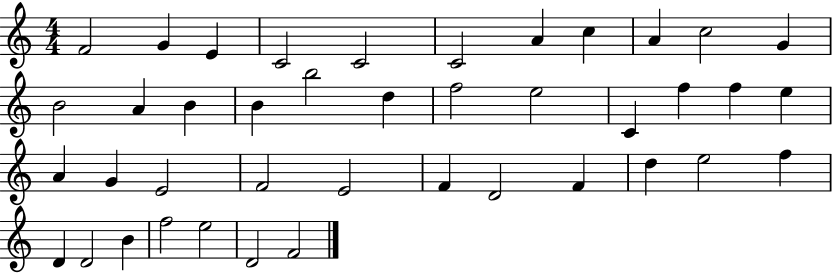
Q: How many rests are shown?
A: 0